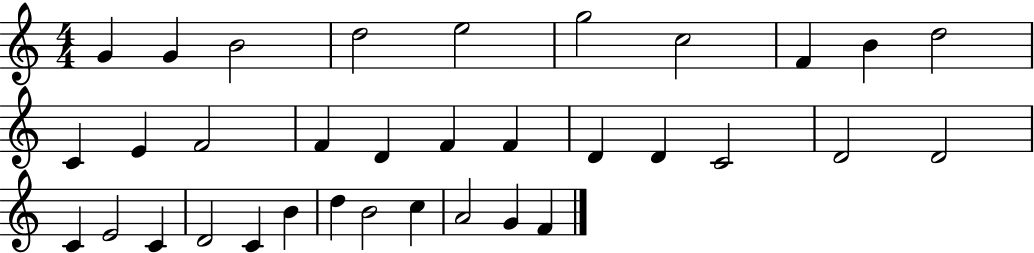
X:1
T:
M:4/4
L:1/8
K:C
G2 G2 B4 | d4 e4 | g4 c4 | F2 B2 d4 |
C2 E2 F4 | F2 D2 F2 F2 | D2 D2 C4 | D4 D4 |
C2 E4 C2 | D4 C2 B2 | d2 B4 c2 | A4 G2 F2 |]